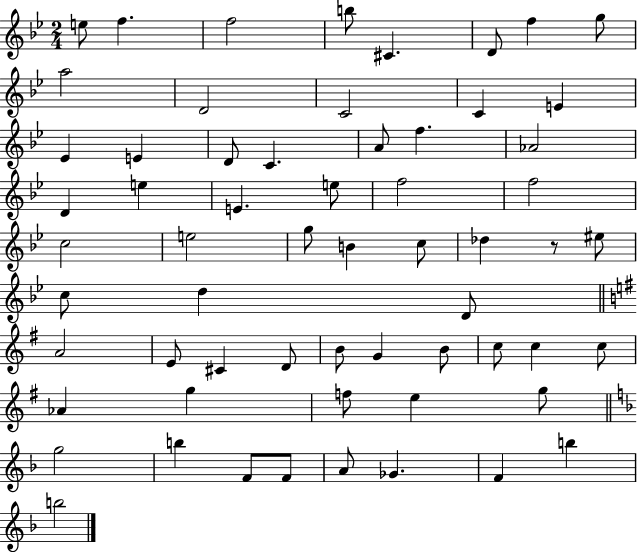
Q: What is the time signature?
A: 2/4